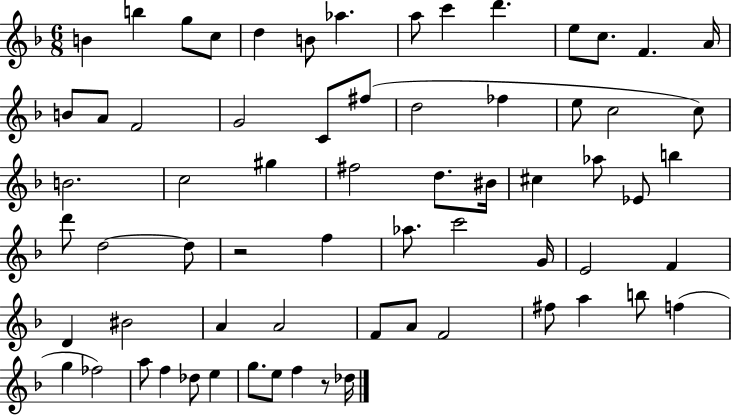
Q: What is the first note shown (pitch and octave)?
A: B4